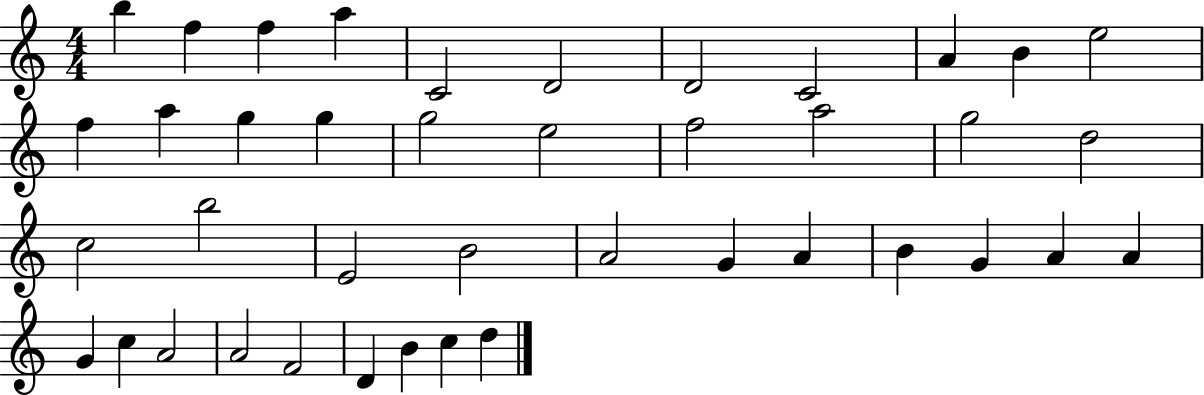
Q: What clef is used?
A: treble